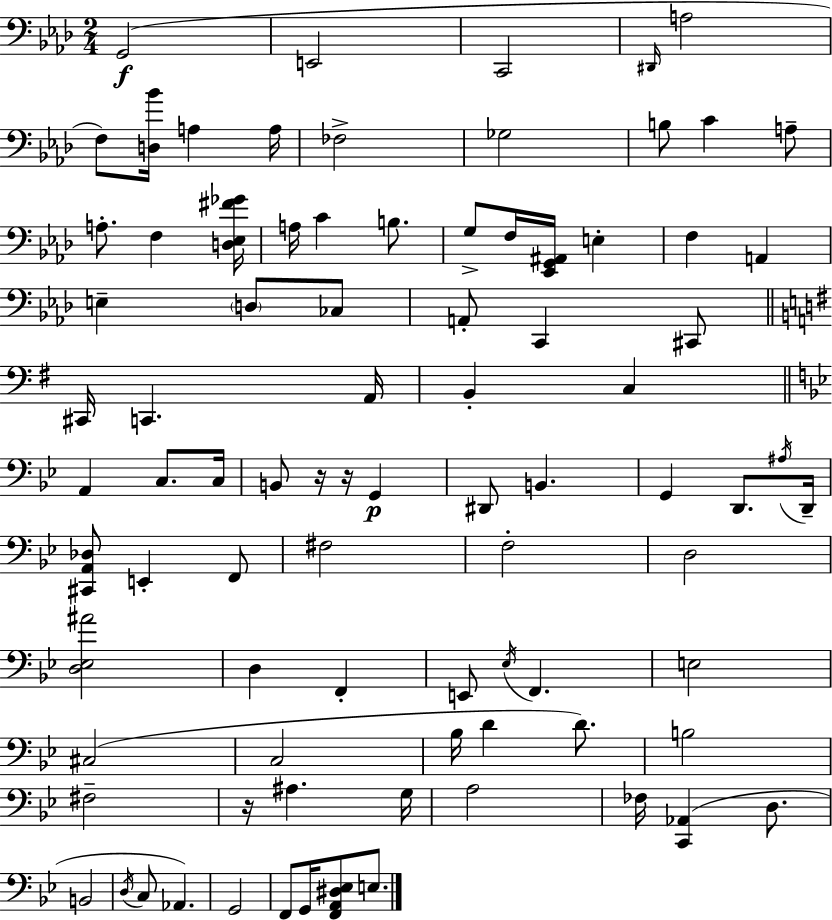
{
  \clef bass
  \numericTimeSignature
  \time 2/4
  \key f \minor
  g,2(\f | e,2 | c,2 | \grace { dis,16 } a2 | \break f8) <d bes'>16 a4 a16 | fes2-> | ges2 | b8 c'4 a8-- | \break a8.-. f4 <d ees fis' ges'>16 | a16 c'4 b8. | g8-> f16 <ees, g, ais,>16 e4-. | f4 a,4 | \break e4-- \parenthesize d8 ces8 | a,8-. c,4 cis,8 | \bar "||" \break \key e \minor cis,16 c,4. a,16 | b,4-. c4 | \bar "||" \break \key bes \major a,4 c8. c16 | b,8 r16 r16 g,4\p | dis,8 b,4. | g,4 d,8. \acciaccatura { ais16 } d,16-- | \break <cis, a, des>8 e,4-. f,8 | fis2 | f2-. | d2 | \break <d ees ais'>2 | d4 f,4-. | e,8 \acciaccatura { ees16 } f,4. | e2 | \break cis2( | c2 | bes16 d'4 d'8.) | b2 | \break fis2-- | r16 ais4. g16 | a2 | fes16 <c, aes,>4( d8. | \break b,2 | \acciaccatura { d16 } c8 aes,4.) | g,2 | f,8 g,16 <f, a, dis ees>8 e8. | \break \bar "|."
}